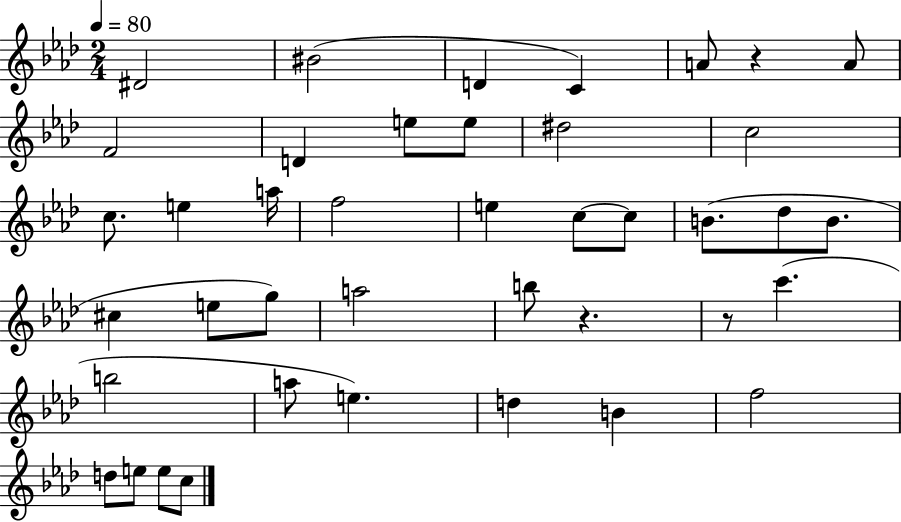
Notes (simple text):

D#4/h B#4/h D4/q C4/q A4/e R/q A4/e F4/h D4/q E5/e E5/e D#5/h C5/h C5/e. E5/q A5/s F5/h E5/q C5/e C5/e B4/e. Db5/e B4/e. C#5/q E5/e G5/e A5/h B5/e R/q. R/e C6/q. B5/h A5/e E5/q. D5/q B4/q F5/h D5/e E5/e E5/e C5/e